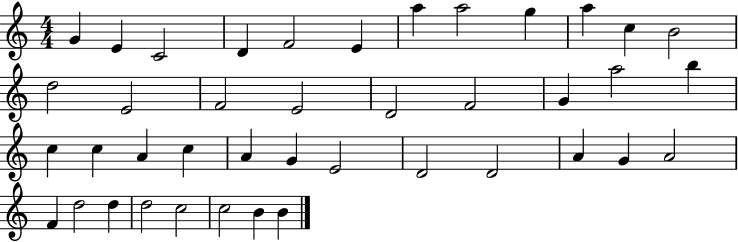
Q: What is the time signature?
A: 4/4